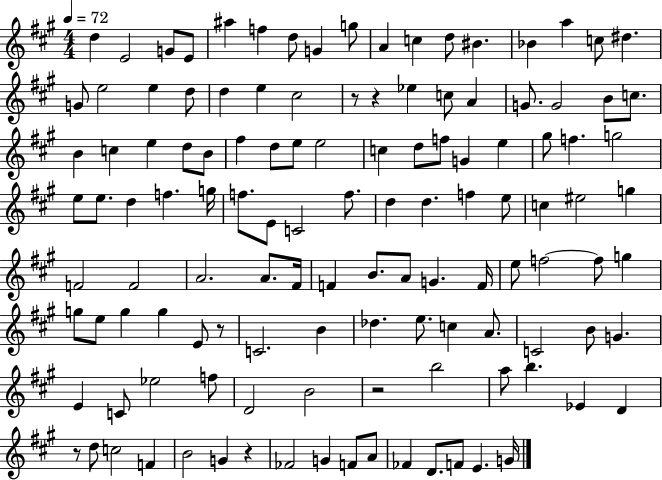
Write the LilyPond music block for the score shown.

{
  \clef treble
  \numericTimeSignature
  \time 4/4
  \key a \major
  \tempo 4 = 72
  d''4 e'2 g'8 e'8 | ais''4 f''4 d''8 g'4 g''8 | a'4 c''4 d''8 bis'4. | bes'4 a''4 c''8 dis''4. | \break g'8 e''2 e''4 d''8 | d''4 e''4 cis''2 | r8 r4 ees''4 c''8 a'4 | g'8. g'2 b'8 c''8. | \break b'4 c''4 e''4 d''8 b'8 | fis''4 d''8 e''8 e''2 | c''4 d''8 f''8 g'4 e''4 | gis''8 f''4. g''2 | \break e''8 e''8. d''4 f''4. g''16 | f''8. e'8 c'2 f''8. | d''4 d''4. f''4 e''8 | c''4 eis''2 g''4 | \break f'2 f'2 | a'2. a'8. fis'16 | f'4 b'8. a'8 g'4. f'16 | e''8 f''2~ f''8 g''4 | \break g''8 e''8 g''4 g''4 e'8 r8 | c'2. b'4 | des''4. e''8. c''4 a'8. | c'2 b'8 g'4. | \break e'4 c'8 ees''2 f''8 | d'2 b'2 | r2 b''2 | a''8 b''4. ees'4 d'4 | \break r8 d''8 c''2 f'4 | b'2 g'4 r4 | fes'2 g'4 f'8 a'8 | fes'4 d'8. f'8 e'4. g'16 | \break \bar "|."
}